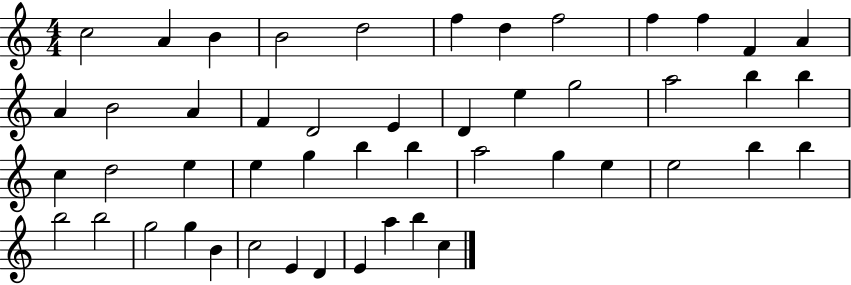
C5/h A4/q B4/q B4/h D5/h F5/q D5/q F5/h F5/q F5/q F4/q A4/q A4/q B4/h A4/q F4/q D4/h E4/q D4/q E5/q G5/h A5/h B5/q B5/q C5/q D5/h E5/q E5/q G5/q B5/q B5/q A5/h G5/q E5/q E5/h B5/q B5/q B5/h B5/h G5/h G5/q B4/q C5/h E4/q D4/q E4/q A5/q B5/q C5/q